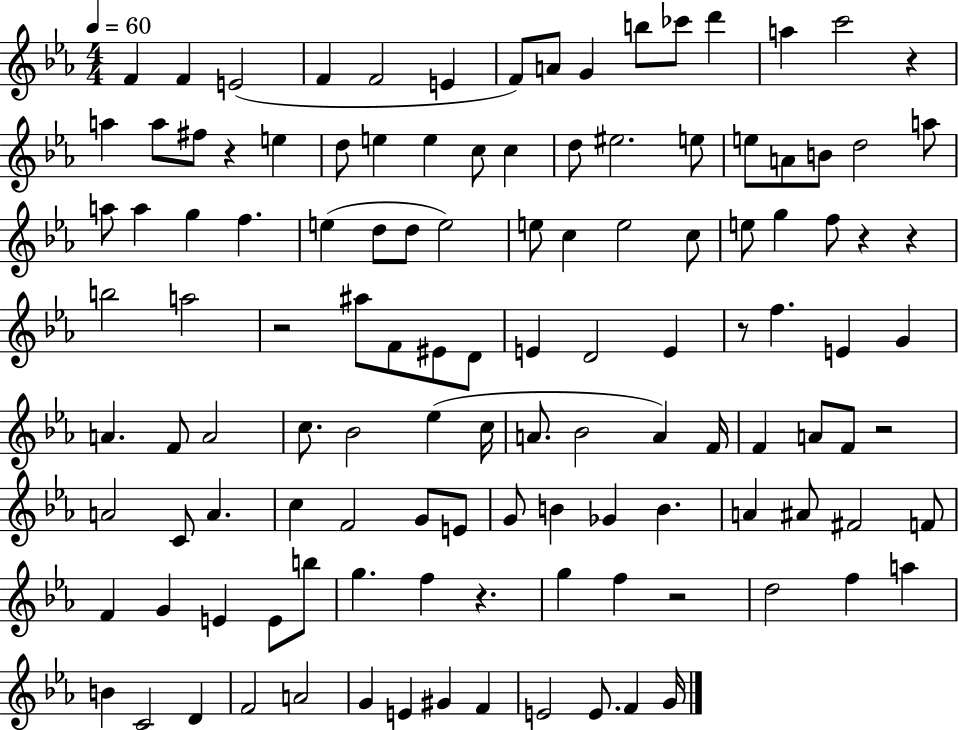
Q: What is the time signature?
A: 4/4